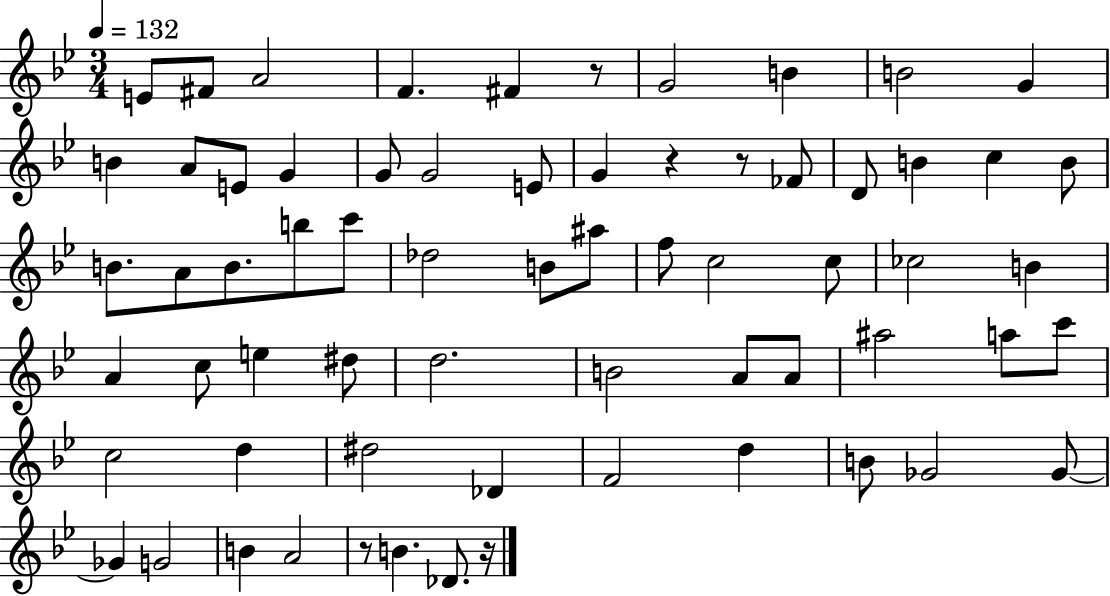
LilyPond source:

{
  \clef treble
  \numericTimeSignature
  \time 3/4
  \key bes \major
  \tempo 4 = 132
  e'8 fis'8 a'2 | f'4. fis'4 r8 | g'2 b'4 | b'2 g'4 | \break b'4 a'8 e'8 g'4 | g'8 g'2 e'8 | g'4 r4 r8 fes'8 | d'8 b'4 c''4 b'8 | \break b'8. a'8 b'8. b''8 c'''8 | des''2 b'8 ais''8 | f''8 c''2 c''8 | ces''2 b'4 | \break a'4 c''8 e''4 dis''8 | d''2. | b'2 a'8 a'8 | ais''2 a''8 c'''8 | \break c''2 d''4 | dis''2 des'4 | f'2 d''4 | b'8 ges'2 ges'8~ | \break ges'4 g'2 | b'4 a'2 | r8 b'4. des'8. r16 | \bar "|."
}